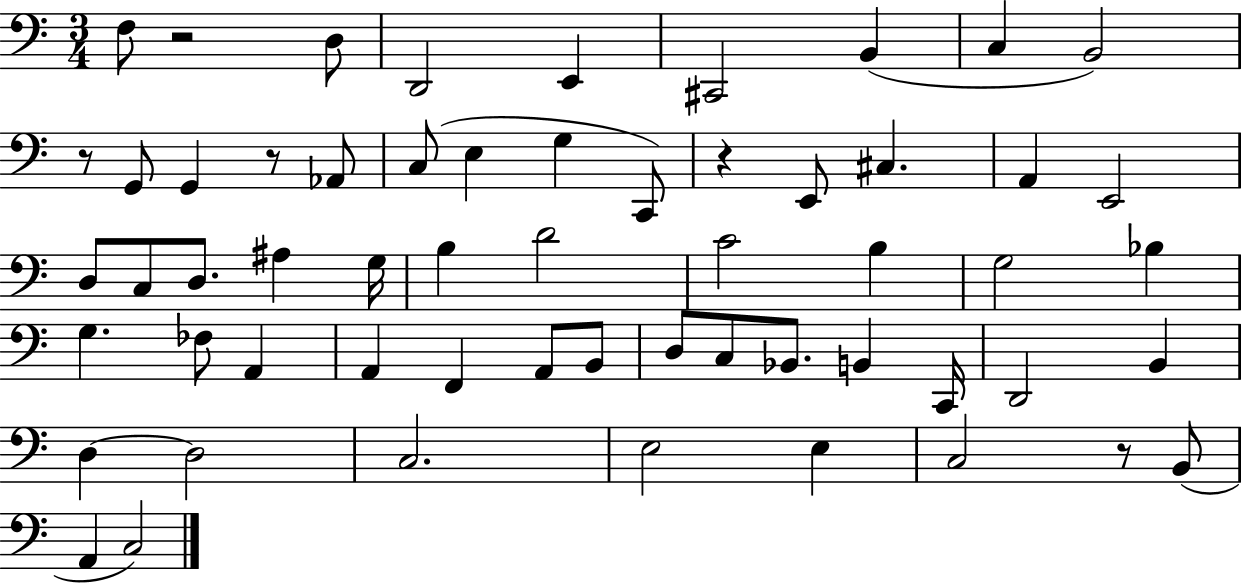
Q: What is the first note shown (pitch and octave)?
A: F3